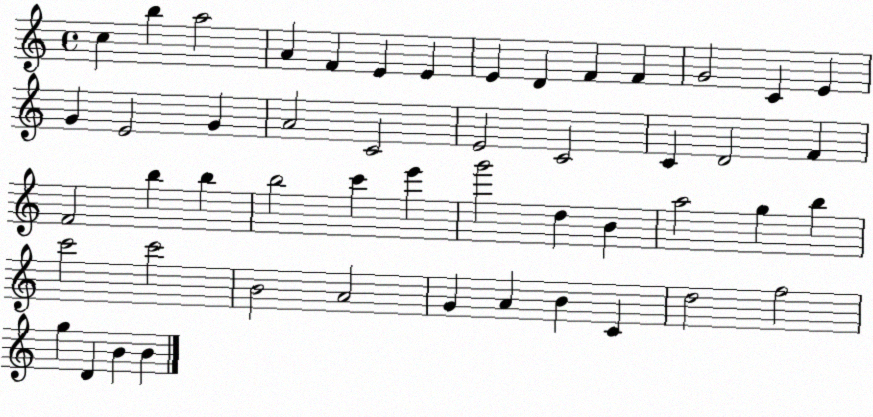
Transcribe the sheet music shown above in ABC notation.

X:1
T:
M:C
L:1/8
K:C
c2 b2 a4 | A2 F2 E2 E2 | E2 D2 F2 F2 | G4 C2 E2 |
G2 E4 G2 | A4 C4 | E4 C4 | C2 D4 F2 |
F4 b2 b2 | b4 c'2 e'2 | g'4 d2 B2 | a4 g2 b2 |
c'4 c'4 | B4 A4 | G2 A2 B2 C2 | d4 f4 |
g2 D2 B2 B2 |]